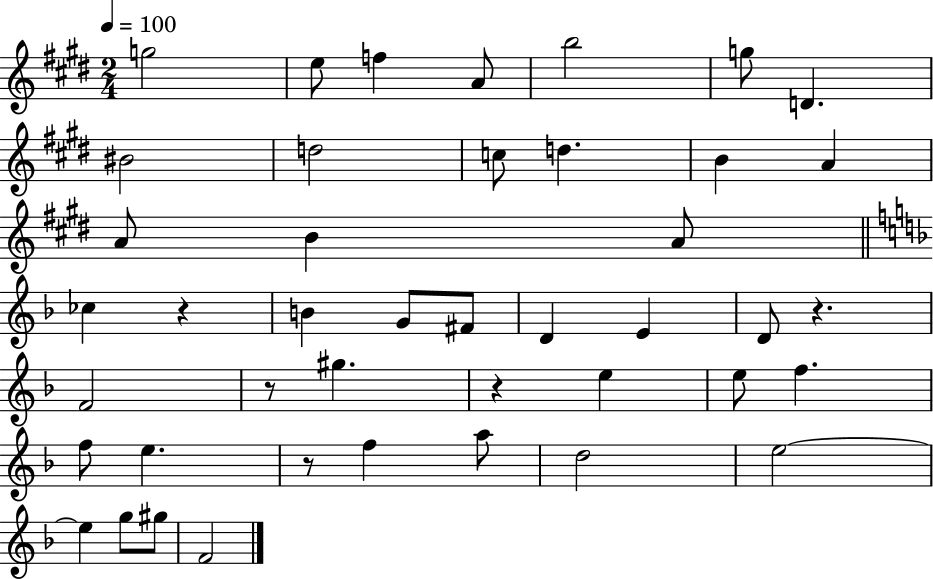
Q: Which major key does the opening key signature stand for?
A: E major